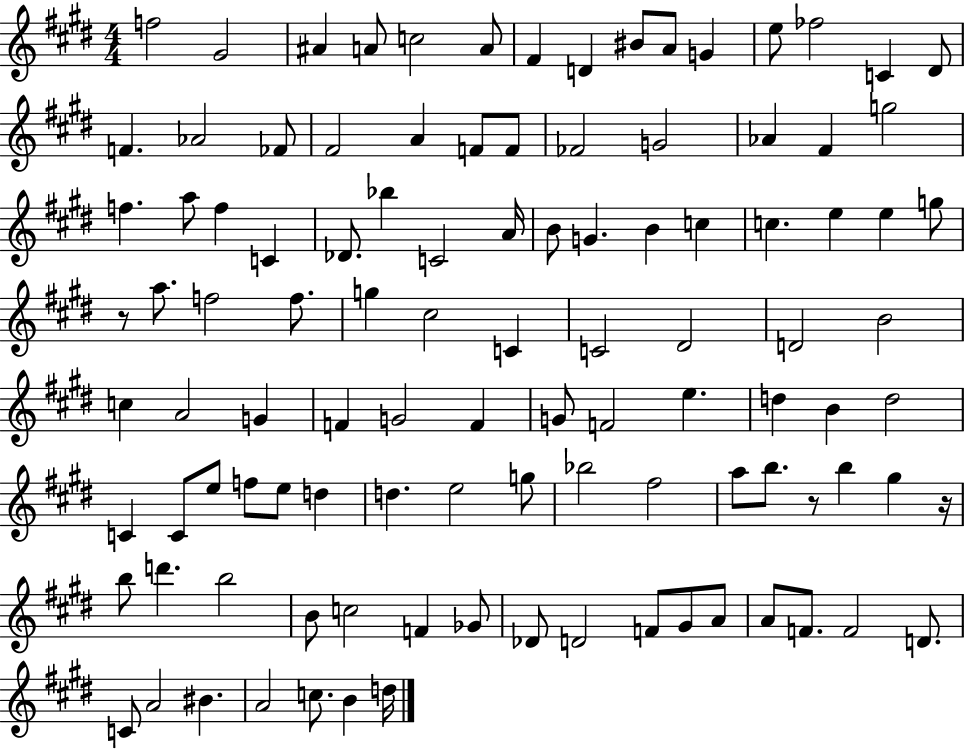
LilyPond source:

{
  \clef treble
  \numericTimeSignature
  \time 4/4
  \key e \major
  f''2 gis'2 | ais'4 a'8 c''2 a'8 | fis'4 d'4 bis'8 a'8 g'4 | e''8 fes''2 c'4 dis'8 | \break f'4. aes'2 fes'8 | fis'2 a'4 f'8 f'8 | fes'2 g'2 | aes'4 fis'4 g''2 | \break f''4. a''8 f''4 c'4 | des'8. bes''4 c'2 a'16 | b'8 g'4. b'4 c''4 | c''4. e''4 e''4 g''8 | \break r8 a''8. f''2 f''8. | g''4 cis''2 c'4 | c'2 dis'2 | d'2 b'2 | \break c''4 a'2 g'4 | f'4 g'2 f'4 | g'8 f'2 e''4. | d''4 b'4 d''2 | \break c'4 c'8 e''8 f''8 e''8 d''4 | d''4. e''2 g''8 | bes''2 fis''2 | a''8 b''8. r8 b''4 gis''4 r16 | \break b''8 d'''4. b''2 | b'8 c''2 f'4 ges'8 | des'8 d'2 f'8 gis'8 a'8 | a'8 f'8. f'2 d'8. | \break c'8 a'2 bis'4. | a'2 c''8. b'4 d''16 | \bar "|."
}